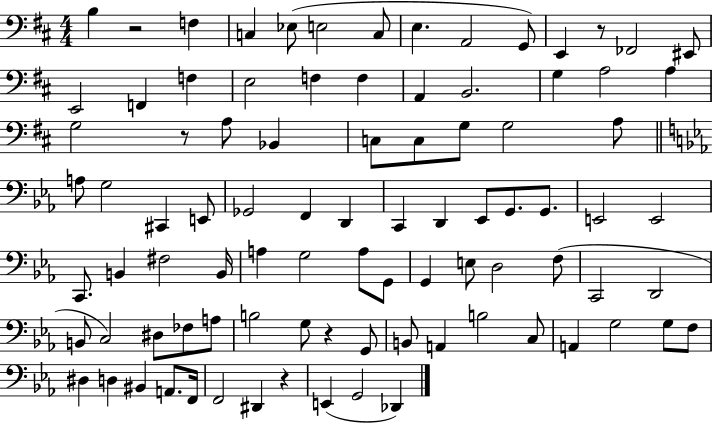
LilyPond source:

{
  \clef bass
  \numericTimeSignature
  \time 4/4
  \key d \major
  b4 r2 f4 | c4 ees8( e2 c8 | e4. a,2 g,8) | e,4 r8 fes,2 eis,8 | \break e,2 f,4 f4 | e2 f4 f4 | a,4 b,2. | g4 a2 a4 | \break g2 r8 a8 bes,4 | c8 c8 g8 g2 a8 | \bar "||" \break \key c \minor a8 g2 cis,4 e,8 | ges,2 f,4 d,4 | c,4 d,4 ees,8 g,8. g,8. | e,2 e,2 | \break c,8. b,4 fis2 b,16 | a4 g2 a8 g,8 | g,4 e8 d2 f8( | c,2 d,2 | \break b,8 c2) dis8 fes8 a8 | b2 g8 r4 g,8 | b,8 a,4 b2 c8 | a,4 g2 g8 f8 | \break dis4 d4 bis,4 a,8. f,16 | f,2 dis,4 r4 | e,4( g,2 des,4) | \bar "|."
}